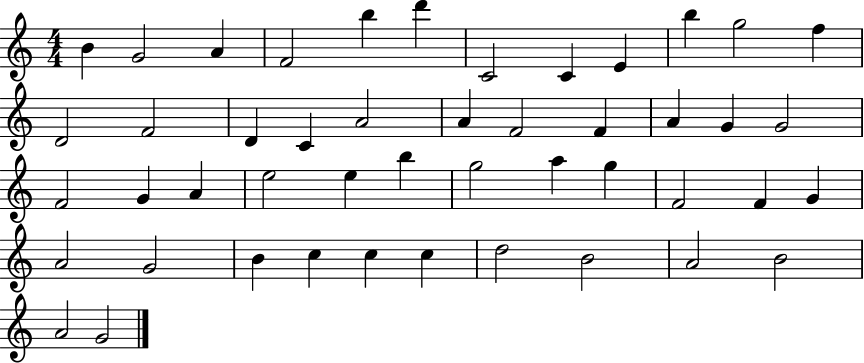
{
  \clef treble
  \numericTimeSignature
  \time 4/4
  \key c \major
  b'4 g'2 a'4 | f'2 b''4 d'''4 | c'2 c'4 e'4 | b''4 g''2 f''4 | \break d'2 f'2 | d'4 c'4 a'2 | a'4 f'2 f'4 | a'4 g'4 g'2 | \break f'2 g'4 a'4 | e''2 e''4 b''4 | g''2 a''4 g''4 | f'2 f'4 g'4 | \break a'2 g'2 | b'4 c''4 c''4 c''4 | d''2 b'2 | a'2 b'2 | \break a'2 g'2 | \bar "|."
}